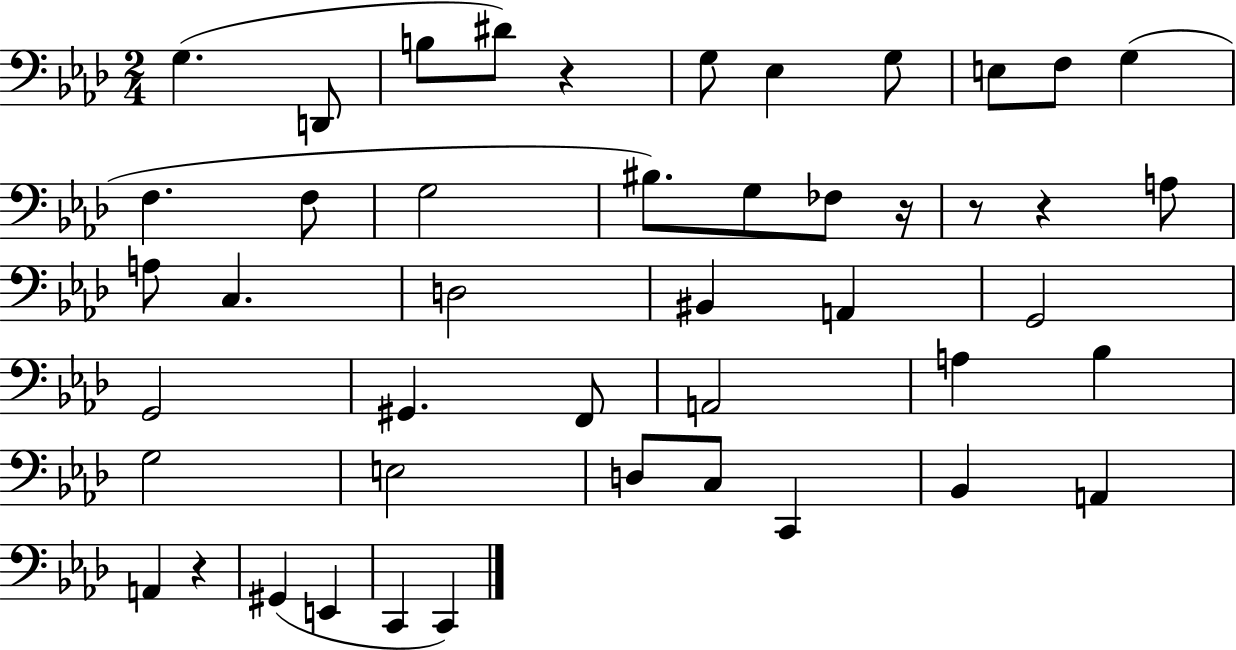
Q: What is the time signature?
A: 2/4